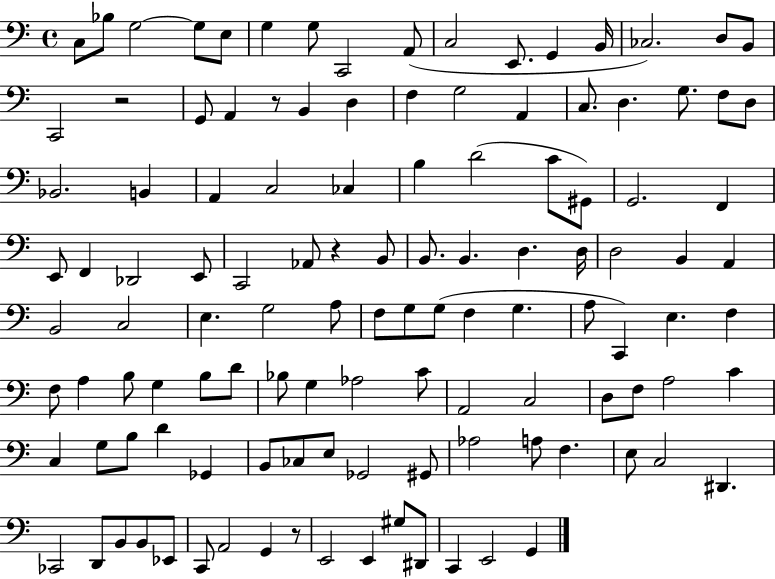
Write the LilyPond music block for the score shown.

{
  \clef bass
  \time 4/4
  \defaultTimeSignature
  \key c \major
  c8 bes8 g2~ g8 e8 | g4 g8 c,2 a,8( | c2 e,8. g,4 b,16 | ces2.) d8 b,8 | \break c,2 r2 | g,8 a,4 r8 b,4 d4 | f4 g2 a,4 | c8. d4. g8. f8 d8 | \break bes,2. b,4 | a,4 c2 ces4 | b4 d'2( c'8 gis,8) | g,2. f,4 | \break e,8 f,4 des,2 e,8 | c,2 aes,8 r4 b,8 | b,8. b,4. d4. d16 | d2 b,4 a,4 | \break b,2 c2 | e4. g2 a8 | f8 g8 g8( f4 g4. | a8 c,4) e4. f4 | \break f8 a4 b8 g4 b8 d'8 | bes8 g4 aes2 c'8 | a,2 c2 | d8 f8 a2 c'4 | \break c4 g8 b8 d'4 ges,4 | b,8 ces8 e8 ges,2 gis,8 | aes2 a8 f4. | e8 c2 dis,4. | \break ces,2 d,8 b,8 b,8 ees,8 | c,8 a,2 g,4 r8 | e,2 e,4 gis8 dis,8 | c,4 e,2 g,4 | \break \bar "|."
}